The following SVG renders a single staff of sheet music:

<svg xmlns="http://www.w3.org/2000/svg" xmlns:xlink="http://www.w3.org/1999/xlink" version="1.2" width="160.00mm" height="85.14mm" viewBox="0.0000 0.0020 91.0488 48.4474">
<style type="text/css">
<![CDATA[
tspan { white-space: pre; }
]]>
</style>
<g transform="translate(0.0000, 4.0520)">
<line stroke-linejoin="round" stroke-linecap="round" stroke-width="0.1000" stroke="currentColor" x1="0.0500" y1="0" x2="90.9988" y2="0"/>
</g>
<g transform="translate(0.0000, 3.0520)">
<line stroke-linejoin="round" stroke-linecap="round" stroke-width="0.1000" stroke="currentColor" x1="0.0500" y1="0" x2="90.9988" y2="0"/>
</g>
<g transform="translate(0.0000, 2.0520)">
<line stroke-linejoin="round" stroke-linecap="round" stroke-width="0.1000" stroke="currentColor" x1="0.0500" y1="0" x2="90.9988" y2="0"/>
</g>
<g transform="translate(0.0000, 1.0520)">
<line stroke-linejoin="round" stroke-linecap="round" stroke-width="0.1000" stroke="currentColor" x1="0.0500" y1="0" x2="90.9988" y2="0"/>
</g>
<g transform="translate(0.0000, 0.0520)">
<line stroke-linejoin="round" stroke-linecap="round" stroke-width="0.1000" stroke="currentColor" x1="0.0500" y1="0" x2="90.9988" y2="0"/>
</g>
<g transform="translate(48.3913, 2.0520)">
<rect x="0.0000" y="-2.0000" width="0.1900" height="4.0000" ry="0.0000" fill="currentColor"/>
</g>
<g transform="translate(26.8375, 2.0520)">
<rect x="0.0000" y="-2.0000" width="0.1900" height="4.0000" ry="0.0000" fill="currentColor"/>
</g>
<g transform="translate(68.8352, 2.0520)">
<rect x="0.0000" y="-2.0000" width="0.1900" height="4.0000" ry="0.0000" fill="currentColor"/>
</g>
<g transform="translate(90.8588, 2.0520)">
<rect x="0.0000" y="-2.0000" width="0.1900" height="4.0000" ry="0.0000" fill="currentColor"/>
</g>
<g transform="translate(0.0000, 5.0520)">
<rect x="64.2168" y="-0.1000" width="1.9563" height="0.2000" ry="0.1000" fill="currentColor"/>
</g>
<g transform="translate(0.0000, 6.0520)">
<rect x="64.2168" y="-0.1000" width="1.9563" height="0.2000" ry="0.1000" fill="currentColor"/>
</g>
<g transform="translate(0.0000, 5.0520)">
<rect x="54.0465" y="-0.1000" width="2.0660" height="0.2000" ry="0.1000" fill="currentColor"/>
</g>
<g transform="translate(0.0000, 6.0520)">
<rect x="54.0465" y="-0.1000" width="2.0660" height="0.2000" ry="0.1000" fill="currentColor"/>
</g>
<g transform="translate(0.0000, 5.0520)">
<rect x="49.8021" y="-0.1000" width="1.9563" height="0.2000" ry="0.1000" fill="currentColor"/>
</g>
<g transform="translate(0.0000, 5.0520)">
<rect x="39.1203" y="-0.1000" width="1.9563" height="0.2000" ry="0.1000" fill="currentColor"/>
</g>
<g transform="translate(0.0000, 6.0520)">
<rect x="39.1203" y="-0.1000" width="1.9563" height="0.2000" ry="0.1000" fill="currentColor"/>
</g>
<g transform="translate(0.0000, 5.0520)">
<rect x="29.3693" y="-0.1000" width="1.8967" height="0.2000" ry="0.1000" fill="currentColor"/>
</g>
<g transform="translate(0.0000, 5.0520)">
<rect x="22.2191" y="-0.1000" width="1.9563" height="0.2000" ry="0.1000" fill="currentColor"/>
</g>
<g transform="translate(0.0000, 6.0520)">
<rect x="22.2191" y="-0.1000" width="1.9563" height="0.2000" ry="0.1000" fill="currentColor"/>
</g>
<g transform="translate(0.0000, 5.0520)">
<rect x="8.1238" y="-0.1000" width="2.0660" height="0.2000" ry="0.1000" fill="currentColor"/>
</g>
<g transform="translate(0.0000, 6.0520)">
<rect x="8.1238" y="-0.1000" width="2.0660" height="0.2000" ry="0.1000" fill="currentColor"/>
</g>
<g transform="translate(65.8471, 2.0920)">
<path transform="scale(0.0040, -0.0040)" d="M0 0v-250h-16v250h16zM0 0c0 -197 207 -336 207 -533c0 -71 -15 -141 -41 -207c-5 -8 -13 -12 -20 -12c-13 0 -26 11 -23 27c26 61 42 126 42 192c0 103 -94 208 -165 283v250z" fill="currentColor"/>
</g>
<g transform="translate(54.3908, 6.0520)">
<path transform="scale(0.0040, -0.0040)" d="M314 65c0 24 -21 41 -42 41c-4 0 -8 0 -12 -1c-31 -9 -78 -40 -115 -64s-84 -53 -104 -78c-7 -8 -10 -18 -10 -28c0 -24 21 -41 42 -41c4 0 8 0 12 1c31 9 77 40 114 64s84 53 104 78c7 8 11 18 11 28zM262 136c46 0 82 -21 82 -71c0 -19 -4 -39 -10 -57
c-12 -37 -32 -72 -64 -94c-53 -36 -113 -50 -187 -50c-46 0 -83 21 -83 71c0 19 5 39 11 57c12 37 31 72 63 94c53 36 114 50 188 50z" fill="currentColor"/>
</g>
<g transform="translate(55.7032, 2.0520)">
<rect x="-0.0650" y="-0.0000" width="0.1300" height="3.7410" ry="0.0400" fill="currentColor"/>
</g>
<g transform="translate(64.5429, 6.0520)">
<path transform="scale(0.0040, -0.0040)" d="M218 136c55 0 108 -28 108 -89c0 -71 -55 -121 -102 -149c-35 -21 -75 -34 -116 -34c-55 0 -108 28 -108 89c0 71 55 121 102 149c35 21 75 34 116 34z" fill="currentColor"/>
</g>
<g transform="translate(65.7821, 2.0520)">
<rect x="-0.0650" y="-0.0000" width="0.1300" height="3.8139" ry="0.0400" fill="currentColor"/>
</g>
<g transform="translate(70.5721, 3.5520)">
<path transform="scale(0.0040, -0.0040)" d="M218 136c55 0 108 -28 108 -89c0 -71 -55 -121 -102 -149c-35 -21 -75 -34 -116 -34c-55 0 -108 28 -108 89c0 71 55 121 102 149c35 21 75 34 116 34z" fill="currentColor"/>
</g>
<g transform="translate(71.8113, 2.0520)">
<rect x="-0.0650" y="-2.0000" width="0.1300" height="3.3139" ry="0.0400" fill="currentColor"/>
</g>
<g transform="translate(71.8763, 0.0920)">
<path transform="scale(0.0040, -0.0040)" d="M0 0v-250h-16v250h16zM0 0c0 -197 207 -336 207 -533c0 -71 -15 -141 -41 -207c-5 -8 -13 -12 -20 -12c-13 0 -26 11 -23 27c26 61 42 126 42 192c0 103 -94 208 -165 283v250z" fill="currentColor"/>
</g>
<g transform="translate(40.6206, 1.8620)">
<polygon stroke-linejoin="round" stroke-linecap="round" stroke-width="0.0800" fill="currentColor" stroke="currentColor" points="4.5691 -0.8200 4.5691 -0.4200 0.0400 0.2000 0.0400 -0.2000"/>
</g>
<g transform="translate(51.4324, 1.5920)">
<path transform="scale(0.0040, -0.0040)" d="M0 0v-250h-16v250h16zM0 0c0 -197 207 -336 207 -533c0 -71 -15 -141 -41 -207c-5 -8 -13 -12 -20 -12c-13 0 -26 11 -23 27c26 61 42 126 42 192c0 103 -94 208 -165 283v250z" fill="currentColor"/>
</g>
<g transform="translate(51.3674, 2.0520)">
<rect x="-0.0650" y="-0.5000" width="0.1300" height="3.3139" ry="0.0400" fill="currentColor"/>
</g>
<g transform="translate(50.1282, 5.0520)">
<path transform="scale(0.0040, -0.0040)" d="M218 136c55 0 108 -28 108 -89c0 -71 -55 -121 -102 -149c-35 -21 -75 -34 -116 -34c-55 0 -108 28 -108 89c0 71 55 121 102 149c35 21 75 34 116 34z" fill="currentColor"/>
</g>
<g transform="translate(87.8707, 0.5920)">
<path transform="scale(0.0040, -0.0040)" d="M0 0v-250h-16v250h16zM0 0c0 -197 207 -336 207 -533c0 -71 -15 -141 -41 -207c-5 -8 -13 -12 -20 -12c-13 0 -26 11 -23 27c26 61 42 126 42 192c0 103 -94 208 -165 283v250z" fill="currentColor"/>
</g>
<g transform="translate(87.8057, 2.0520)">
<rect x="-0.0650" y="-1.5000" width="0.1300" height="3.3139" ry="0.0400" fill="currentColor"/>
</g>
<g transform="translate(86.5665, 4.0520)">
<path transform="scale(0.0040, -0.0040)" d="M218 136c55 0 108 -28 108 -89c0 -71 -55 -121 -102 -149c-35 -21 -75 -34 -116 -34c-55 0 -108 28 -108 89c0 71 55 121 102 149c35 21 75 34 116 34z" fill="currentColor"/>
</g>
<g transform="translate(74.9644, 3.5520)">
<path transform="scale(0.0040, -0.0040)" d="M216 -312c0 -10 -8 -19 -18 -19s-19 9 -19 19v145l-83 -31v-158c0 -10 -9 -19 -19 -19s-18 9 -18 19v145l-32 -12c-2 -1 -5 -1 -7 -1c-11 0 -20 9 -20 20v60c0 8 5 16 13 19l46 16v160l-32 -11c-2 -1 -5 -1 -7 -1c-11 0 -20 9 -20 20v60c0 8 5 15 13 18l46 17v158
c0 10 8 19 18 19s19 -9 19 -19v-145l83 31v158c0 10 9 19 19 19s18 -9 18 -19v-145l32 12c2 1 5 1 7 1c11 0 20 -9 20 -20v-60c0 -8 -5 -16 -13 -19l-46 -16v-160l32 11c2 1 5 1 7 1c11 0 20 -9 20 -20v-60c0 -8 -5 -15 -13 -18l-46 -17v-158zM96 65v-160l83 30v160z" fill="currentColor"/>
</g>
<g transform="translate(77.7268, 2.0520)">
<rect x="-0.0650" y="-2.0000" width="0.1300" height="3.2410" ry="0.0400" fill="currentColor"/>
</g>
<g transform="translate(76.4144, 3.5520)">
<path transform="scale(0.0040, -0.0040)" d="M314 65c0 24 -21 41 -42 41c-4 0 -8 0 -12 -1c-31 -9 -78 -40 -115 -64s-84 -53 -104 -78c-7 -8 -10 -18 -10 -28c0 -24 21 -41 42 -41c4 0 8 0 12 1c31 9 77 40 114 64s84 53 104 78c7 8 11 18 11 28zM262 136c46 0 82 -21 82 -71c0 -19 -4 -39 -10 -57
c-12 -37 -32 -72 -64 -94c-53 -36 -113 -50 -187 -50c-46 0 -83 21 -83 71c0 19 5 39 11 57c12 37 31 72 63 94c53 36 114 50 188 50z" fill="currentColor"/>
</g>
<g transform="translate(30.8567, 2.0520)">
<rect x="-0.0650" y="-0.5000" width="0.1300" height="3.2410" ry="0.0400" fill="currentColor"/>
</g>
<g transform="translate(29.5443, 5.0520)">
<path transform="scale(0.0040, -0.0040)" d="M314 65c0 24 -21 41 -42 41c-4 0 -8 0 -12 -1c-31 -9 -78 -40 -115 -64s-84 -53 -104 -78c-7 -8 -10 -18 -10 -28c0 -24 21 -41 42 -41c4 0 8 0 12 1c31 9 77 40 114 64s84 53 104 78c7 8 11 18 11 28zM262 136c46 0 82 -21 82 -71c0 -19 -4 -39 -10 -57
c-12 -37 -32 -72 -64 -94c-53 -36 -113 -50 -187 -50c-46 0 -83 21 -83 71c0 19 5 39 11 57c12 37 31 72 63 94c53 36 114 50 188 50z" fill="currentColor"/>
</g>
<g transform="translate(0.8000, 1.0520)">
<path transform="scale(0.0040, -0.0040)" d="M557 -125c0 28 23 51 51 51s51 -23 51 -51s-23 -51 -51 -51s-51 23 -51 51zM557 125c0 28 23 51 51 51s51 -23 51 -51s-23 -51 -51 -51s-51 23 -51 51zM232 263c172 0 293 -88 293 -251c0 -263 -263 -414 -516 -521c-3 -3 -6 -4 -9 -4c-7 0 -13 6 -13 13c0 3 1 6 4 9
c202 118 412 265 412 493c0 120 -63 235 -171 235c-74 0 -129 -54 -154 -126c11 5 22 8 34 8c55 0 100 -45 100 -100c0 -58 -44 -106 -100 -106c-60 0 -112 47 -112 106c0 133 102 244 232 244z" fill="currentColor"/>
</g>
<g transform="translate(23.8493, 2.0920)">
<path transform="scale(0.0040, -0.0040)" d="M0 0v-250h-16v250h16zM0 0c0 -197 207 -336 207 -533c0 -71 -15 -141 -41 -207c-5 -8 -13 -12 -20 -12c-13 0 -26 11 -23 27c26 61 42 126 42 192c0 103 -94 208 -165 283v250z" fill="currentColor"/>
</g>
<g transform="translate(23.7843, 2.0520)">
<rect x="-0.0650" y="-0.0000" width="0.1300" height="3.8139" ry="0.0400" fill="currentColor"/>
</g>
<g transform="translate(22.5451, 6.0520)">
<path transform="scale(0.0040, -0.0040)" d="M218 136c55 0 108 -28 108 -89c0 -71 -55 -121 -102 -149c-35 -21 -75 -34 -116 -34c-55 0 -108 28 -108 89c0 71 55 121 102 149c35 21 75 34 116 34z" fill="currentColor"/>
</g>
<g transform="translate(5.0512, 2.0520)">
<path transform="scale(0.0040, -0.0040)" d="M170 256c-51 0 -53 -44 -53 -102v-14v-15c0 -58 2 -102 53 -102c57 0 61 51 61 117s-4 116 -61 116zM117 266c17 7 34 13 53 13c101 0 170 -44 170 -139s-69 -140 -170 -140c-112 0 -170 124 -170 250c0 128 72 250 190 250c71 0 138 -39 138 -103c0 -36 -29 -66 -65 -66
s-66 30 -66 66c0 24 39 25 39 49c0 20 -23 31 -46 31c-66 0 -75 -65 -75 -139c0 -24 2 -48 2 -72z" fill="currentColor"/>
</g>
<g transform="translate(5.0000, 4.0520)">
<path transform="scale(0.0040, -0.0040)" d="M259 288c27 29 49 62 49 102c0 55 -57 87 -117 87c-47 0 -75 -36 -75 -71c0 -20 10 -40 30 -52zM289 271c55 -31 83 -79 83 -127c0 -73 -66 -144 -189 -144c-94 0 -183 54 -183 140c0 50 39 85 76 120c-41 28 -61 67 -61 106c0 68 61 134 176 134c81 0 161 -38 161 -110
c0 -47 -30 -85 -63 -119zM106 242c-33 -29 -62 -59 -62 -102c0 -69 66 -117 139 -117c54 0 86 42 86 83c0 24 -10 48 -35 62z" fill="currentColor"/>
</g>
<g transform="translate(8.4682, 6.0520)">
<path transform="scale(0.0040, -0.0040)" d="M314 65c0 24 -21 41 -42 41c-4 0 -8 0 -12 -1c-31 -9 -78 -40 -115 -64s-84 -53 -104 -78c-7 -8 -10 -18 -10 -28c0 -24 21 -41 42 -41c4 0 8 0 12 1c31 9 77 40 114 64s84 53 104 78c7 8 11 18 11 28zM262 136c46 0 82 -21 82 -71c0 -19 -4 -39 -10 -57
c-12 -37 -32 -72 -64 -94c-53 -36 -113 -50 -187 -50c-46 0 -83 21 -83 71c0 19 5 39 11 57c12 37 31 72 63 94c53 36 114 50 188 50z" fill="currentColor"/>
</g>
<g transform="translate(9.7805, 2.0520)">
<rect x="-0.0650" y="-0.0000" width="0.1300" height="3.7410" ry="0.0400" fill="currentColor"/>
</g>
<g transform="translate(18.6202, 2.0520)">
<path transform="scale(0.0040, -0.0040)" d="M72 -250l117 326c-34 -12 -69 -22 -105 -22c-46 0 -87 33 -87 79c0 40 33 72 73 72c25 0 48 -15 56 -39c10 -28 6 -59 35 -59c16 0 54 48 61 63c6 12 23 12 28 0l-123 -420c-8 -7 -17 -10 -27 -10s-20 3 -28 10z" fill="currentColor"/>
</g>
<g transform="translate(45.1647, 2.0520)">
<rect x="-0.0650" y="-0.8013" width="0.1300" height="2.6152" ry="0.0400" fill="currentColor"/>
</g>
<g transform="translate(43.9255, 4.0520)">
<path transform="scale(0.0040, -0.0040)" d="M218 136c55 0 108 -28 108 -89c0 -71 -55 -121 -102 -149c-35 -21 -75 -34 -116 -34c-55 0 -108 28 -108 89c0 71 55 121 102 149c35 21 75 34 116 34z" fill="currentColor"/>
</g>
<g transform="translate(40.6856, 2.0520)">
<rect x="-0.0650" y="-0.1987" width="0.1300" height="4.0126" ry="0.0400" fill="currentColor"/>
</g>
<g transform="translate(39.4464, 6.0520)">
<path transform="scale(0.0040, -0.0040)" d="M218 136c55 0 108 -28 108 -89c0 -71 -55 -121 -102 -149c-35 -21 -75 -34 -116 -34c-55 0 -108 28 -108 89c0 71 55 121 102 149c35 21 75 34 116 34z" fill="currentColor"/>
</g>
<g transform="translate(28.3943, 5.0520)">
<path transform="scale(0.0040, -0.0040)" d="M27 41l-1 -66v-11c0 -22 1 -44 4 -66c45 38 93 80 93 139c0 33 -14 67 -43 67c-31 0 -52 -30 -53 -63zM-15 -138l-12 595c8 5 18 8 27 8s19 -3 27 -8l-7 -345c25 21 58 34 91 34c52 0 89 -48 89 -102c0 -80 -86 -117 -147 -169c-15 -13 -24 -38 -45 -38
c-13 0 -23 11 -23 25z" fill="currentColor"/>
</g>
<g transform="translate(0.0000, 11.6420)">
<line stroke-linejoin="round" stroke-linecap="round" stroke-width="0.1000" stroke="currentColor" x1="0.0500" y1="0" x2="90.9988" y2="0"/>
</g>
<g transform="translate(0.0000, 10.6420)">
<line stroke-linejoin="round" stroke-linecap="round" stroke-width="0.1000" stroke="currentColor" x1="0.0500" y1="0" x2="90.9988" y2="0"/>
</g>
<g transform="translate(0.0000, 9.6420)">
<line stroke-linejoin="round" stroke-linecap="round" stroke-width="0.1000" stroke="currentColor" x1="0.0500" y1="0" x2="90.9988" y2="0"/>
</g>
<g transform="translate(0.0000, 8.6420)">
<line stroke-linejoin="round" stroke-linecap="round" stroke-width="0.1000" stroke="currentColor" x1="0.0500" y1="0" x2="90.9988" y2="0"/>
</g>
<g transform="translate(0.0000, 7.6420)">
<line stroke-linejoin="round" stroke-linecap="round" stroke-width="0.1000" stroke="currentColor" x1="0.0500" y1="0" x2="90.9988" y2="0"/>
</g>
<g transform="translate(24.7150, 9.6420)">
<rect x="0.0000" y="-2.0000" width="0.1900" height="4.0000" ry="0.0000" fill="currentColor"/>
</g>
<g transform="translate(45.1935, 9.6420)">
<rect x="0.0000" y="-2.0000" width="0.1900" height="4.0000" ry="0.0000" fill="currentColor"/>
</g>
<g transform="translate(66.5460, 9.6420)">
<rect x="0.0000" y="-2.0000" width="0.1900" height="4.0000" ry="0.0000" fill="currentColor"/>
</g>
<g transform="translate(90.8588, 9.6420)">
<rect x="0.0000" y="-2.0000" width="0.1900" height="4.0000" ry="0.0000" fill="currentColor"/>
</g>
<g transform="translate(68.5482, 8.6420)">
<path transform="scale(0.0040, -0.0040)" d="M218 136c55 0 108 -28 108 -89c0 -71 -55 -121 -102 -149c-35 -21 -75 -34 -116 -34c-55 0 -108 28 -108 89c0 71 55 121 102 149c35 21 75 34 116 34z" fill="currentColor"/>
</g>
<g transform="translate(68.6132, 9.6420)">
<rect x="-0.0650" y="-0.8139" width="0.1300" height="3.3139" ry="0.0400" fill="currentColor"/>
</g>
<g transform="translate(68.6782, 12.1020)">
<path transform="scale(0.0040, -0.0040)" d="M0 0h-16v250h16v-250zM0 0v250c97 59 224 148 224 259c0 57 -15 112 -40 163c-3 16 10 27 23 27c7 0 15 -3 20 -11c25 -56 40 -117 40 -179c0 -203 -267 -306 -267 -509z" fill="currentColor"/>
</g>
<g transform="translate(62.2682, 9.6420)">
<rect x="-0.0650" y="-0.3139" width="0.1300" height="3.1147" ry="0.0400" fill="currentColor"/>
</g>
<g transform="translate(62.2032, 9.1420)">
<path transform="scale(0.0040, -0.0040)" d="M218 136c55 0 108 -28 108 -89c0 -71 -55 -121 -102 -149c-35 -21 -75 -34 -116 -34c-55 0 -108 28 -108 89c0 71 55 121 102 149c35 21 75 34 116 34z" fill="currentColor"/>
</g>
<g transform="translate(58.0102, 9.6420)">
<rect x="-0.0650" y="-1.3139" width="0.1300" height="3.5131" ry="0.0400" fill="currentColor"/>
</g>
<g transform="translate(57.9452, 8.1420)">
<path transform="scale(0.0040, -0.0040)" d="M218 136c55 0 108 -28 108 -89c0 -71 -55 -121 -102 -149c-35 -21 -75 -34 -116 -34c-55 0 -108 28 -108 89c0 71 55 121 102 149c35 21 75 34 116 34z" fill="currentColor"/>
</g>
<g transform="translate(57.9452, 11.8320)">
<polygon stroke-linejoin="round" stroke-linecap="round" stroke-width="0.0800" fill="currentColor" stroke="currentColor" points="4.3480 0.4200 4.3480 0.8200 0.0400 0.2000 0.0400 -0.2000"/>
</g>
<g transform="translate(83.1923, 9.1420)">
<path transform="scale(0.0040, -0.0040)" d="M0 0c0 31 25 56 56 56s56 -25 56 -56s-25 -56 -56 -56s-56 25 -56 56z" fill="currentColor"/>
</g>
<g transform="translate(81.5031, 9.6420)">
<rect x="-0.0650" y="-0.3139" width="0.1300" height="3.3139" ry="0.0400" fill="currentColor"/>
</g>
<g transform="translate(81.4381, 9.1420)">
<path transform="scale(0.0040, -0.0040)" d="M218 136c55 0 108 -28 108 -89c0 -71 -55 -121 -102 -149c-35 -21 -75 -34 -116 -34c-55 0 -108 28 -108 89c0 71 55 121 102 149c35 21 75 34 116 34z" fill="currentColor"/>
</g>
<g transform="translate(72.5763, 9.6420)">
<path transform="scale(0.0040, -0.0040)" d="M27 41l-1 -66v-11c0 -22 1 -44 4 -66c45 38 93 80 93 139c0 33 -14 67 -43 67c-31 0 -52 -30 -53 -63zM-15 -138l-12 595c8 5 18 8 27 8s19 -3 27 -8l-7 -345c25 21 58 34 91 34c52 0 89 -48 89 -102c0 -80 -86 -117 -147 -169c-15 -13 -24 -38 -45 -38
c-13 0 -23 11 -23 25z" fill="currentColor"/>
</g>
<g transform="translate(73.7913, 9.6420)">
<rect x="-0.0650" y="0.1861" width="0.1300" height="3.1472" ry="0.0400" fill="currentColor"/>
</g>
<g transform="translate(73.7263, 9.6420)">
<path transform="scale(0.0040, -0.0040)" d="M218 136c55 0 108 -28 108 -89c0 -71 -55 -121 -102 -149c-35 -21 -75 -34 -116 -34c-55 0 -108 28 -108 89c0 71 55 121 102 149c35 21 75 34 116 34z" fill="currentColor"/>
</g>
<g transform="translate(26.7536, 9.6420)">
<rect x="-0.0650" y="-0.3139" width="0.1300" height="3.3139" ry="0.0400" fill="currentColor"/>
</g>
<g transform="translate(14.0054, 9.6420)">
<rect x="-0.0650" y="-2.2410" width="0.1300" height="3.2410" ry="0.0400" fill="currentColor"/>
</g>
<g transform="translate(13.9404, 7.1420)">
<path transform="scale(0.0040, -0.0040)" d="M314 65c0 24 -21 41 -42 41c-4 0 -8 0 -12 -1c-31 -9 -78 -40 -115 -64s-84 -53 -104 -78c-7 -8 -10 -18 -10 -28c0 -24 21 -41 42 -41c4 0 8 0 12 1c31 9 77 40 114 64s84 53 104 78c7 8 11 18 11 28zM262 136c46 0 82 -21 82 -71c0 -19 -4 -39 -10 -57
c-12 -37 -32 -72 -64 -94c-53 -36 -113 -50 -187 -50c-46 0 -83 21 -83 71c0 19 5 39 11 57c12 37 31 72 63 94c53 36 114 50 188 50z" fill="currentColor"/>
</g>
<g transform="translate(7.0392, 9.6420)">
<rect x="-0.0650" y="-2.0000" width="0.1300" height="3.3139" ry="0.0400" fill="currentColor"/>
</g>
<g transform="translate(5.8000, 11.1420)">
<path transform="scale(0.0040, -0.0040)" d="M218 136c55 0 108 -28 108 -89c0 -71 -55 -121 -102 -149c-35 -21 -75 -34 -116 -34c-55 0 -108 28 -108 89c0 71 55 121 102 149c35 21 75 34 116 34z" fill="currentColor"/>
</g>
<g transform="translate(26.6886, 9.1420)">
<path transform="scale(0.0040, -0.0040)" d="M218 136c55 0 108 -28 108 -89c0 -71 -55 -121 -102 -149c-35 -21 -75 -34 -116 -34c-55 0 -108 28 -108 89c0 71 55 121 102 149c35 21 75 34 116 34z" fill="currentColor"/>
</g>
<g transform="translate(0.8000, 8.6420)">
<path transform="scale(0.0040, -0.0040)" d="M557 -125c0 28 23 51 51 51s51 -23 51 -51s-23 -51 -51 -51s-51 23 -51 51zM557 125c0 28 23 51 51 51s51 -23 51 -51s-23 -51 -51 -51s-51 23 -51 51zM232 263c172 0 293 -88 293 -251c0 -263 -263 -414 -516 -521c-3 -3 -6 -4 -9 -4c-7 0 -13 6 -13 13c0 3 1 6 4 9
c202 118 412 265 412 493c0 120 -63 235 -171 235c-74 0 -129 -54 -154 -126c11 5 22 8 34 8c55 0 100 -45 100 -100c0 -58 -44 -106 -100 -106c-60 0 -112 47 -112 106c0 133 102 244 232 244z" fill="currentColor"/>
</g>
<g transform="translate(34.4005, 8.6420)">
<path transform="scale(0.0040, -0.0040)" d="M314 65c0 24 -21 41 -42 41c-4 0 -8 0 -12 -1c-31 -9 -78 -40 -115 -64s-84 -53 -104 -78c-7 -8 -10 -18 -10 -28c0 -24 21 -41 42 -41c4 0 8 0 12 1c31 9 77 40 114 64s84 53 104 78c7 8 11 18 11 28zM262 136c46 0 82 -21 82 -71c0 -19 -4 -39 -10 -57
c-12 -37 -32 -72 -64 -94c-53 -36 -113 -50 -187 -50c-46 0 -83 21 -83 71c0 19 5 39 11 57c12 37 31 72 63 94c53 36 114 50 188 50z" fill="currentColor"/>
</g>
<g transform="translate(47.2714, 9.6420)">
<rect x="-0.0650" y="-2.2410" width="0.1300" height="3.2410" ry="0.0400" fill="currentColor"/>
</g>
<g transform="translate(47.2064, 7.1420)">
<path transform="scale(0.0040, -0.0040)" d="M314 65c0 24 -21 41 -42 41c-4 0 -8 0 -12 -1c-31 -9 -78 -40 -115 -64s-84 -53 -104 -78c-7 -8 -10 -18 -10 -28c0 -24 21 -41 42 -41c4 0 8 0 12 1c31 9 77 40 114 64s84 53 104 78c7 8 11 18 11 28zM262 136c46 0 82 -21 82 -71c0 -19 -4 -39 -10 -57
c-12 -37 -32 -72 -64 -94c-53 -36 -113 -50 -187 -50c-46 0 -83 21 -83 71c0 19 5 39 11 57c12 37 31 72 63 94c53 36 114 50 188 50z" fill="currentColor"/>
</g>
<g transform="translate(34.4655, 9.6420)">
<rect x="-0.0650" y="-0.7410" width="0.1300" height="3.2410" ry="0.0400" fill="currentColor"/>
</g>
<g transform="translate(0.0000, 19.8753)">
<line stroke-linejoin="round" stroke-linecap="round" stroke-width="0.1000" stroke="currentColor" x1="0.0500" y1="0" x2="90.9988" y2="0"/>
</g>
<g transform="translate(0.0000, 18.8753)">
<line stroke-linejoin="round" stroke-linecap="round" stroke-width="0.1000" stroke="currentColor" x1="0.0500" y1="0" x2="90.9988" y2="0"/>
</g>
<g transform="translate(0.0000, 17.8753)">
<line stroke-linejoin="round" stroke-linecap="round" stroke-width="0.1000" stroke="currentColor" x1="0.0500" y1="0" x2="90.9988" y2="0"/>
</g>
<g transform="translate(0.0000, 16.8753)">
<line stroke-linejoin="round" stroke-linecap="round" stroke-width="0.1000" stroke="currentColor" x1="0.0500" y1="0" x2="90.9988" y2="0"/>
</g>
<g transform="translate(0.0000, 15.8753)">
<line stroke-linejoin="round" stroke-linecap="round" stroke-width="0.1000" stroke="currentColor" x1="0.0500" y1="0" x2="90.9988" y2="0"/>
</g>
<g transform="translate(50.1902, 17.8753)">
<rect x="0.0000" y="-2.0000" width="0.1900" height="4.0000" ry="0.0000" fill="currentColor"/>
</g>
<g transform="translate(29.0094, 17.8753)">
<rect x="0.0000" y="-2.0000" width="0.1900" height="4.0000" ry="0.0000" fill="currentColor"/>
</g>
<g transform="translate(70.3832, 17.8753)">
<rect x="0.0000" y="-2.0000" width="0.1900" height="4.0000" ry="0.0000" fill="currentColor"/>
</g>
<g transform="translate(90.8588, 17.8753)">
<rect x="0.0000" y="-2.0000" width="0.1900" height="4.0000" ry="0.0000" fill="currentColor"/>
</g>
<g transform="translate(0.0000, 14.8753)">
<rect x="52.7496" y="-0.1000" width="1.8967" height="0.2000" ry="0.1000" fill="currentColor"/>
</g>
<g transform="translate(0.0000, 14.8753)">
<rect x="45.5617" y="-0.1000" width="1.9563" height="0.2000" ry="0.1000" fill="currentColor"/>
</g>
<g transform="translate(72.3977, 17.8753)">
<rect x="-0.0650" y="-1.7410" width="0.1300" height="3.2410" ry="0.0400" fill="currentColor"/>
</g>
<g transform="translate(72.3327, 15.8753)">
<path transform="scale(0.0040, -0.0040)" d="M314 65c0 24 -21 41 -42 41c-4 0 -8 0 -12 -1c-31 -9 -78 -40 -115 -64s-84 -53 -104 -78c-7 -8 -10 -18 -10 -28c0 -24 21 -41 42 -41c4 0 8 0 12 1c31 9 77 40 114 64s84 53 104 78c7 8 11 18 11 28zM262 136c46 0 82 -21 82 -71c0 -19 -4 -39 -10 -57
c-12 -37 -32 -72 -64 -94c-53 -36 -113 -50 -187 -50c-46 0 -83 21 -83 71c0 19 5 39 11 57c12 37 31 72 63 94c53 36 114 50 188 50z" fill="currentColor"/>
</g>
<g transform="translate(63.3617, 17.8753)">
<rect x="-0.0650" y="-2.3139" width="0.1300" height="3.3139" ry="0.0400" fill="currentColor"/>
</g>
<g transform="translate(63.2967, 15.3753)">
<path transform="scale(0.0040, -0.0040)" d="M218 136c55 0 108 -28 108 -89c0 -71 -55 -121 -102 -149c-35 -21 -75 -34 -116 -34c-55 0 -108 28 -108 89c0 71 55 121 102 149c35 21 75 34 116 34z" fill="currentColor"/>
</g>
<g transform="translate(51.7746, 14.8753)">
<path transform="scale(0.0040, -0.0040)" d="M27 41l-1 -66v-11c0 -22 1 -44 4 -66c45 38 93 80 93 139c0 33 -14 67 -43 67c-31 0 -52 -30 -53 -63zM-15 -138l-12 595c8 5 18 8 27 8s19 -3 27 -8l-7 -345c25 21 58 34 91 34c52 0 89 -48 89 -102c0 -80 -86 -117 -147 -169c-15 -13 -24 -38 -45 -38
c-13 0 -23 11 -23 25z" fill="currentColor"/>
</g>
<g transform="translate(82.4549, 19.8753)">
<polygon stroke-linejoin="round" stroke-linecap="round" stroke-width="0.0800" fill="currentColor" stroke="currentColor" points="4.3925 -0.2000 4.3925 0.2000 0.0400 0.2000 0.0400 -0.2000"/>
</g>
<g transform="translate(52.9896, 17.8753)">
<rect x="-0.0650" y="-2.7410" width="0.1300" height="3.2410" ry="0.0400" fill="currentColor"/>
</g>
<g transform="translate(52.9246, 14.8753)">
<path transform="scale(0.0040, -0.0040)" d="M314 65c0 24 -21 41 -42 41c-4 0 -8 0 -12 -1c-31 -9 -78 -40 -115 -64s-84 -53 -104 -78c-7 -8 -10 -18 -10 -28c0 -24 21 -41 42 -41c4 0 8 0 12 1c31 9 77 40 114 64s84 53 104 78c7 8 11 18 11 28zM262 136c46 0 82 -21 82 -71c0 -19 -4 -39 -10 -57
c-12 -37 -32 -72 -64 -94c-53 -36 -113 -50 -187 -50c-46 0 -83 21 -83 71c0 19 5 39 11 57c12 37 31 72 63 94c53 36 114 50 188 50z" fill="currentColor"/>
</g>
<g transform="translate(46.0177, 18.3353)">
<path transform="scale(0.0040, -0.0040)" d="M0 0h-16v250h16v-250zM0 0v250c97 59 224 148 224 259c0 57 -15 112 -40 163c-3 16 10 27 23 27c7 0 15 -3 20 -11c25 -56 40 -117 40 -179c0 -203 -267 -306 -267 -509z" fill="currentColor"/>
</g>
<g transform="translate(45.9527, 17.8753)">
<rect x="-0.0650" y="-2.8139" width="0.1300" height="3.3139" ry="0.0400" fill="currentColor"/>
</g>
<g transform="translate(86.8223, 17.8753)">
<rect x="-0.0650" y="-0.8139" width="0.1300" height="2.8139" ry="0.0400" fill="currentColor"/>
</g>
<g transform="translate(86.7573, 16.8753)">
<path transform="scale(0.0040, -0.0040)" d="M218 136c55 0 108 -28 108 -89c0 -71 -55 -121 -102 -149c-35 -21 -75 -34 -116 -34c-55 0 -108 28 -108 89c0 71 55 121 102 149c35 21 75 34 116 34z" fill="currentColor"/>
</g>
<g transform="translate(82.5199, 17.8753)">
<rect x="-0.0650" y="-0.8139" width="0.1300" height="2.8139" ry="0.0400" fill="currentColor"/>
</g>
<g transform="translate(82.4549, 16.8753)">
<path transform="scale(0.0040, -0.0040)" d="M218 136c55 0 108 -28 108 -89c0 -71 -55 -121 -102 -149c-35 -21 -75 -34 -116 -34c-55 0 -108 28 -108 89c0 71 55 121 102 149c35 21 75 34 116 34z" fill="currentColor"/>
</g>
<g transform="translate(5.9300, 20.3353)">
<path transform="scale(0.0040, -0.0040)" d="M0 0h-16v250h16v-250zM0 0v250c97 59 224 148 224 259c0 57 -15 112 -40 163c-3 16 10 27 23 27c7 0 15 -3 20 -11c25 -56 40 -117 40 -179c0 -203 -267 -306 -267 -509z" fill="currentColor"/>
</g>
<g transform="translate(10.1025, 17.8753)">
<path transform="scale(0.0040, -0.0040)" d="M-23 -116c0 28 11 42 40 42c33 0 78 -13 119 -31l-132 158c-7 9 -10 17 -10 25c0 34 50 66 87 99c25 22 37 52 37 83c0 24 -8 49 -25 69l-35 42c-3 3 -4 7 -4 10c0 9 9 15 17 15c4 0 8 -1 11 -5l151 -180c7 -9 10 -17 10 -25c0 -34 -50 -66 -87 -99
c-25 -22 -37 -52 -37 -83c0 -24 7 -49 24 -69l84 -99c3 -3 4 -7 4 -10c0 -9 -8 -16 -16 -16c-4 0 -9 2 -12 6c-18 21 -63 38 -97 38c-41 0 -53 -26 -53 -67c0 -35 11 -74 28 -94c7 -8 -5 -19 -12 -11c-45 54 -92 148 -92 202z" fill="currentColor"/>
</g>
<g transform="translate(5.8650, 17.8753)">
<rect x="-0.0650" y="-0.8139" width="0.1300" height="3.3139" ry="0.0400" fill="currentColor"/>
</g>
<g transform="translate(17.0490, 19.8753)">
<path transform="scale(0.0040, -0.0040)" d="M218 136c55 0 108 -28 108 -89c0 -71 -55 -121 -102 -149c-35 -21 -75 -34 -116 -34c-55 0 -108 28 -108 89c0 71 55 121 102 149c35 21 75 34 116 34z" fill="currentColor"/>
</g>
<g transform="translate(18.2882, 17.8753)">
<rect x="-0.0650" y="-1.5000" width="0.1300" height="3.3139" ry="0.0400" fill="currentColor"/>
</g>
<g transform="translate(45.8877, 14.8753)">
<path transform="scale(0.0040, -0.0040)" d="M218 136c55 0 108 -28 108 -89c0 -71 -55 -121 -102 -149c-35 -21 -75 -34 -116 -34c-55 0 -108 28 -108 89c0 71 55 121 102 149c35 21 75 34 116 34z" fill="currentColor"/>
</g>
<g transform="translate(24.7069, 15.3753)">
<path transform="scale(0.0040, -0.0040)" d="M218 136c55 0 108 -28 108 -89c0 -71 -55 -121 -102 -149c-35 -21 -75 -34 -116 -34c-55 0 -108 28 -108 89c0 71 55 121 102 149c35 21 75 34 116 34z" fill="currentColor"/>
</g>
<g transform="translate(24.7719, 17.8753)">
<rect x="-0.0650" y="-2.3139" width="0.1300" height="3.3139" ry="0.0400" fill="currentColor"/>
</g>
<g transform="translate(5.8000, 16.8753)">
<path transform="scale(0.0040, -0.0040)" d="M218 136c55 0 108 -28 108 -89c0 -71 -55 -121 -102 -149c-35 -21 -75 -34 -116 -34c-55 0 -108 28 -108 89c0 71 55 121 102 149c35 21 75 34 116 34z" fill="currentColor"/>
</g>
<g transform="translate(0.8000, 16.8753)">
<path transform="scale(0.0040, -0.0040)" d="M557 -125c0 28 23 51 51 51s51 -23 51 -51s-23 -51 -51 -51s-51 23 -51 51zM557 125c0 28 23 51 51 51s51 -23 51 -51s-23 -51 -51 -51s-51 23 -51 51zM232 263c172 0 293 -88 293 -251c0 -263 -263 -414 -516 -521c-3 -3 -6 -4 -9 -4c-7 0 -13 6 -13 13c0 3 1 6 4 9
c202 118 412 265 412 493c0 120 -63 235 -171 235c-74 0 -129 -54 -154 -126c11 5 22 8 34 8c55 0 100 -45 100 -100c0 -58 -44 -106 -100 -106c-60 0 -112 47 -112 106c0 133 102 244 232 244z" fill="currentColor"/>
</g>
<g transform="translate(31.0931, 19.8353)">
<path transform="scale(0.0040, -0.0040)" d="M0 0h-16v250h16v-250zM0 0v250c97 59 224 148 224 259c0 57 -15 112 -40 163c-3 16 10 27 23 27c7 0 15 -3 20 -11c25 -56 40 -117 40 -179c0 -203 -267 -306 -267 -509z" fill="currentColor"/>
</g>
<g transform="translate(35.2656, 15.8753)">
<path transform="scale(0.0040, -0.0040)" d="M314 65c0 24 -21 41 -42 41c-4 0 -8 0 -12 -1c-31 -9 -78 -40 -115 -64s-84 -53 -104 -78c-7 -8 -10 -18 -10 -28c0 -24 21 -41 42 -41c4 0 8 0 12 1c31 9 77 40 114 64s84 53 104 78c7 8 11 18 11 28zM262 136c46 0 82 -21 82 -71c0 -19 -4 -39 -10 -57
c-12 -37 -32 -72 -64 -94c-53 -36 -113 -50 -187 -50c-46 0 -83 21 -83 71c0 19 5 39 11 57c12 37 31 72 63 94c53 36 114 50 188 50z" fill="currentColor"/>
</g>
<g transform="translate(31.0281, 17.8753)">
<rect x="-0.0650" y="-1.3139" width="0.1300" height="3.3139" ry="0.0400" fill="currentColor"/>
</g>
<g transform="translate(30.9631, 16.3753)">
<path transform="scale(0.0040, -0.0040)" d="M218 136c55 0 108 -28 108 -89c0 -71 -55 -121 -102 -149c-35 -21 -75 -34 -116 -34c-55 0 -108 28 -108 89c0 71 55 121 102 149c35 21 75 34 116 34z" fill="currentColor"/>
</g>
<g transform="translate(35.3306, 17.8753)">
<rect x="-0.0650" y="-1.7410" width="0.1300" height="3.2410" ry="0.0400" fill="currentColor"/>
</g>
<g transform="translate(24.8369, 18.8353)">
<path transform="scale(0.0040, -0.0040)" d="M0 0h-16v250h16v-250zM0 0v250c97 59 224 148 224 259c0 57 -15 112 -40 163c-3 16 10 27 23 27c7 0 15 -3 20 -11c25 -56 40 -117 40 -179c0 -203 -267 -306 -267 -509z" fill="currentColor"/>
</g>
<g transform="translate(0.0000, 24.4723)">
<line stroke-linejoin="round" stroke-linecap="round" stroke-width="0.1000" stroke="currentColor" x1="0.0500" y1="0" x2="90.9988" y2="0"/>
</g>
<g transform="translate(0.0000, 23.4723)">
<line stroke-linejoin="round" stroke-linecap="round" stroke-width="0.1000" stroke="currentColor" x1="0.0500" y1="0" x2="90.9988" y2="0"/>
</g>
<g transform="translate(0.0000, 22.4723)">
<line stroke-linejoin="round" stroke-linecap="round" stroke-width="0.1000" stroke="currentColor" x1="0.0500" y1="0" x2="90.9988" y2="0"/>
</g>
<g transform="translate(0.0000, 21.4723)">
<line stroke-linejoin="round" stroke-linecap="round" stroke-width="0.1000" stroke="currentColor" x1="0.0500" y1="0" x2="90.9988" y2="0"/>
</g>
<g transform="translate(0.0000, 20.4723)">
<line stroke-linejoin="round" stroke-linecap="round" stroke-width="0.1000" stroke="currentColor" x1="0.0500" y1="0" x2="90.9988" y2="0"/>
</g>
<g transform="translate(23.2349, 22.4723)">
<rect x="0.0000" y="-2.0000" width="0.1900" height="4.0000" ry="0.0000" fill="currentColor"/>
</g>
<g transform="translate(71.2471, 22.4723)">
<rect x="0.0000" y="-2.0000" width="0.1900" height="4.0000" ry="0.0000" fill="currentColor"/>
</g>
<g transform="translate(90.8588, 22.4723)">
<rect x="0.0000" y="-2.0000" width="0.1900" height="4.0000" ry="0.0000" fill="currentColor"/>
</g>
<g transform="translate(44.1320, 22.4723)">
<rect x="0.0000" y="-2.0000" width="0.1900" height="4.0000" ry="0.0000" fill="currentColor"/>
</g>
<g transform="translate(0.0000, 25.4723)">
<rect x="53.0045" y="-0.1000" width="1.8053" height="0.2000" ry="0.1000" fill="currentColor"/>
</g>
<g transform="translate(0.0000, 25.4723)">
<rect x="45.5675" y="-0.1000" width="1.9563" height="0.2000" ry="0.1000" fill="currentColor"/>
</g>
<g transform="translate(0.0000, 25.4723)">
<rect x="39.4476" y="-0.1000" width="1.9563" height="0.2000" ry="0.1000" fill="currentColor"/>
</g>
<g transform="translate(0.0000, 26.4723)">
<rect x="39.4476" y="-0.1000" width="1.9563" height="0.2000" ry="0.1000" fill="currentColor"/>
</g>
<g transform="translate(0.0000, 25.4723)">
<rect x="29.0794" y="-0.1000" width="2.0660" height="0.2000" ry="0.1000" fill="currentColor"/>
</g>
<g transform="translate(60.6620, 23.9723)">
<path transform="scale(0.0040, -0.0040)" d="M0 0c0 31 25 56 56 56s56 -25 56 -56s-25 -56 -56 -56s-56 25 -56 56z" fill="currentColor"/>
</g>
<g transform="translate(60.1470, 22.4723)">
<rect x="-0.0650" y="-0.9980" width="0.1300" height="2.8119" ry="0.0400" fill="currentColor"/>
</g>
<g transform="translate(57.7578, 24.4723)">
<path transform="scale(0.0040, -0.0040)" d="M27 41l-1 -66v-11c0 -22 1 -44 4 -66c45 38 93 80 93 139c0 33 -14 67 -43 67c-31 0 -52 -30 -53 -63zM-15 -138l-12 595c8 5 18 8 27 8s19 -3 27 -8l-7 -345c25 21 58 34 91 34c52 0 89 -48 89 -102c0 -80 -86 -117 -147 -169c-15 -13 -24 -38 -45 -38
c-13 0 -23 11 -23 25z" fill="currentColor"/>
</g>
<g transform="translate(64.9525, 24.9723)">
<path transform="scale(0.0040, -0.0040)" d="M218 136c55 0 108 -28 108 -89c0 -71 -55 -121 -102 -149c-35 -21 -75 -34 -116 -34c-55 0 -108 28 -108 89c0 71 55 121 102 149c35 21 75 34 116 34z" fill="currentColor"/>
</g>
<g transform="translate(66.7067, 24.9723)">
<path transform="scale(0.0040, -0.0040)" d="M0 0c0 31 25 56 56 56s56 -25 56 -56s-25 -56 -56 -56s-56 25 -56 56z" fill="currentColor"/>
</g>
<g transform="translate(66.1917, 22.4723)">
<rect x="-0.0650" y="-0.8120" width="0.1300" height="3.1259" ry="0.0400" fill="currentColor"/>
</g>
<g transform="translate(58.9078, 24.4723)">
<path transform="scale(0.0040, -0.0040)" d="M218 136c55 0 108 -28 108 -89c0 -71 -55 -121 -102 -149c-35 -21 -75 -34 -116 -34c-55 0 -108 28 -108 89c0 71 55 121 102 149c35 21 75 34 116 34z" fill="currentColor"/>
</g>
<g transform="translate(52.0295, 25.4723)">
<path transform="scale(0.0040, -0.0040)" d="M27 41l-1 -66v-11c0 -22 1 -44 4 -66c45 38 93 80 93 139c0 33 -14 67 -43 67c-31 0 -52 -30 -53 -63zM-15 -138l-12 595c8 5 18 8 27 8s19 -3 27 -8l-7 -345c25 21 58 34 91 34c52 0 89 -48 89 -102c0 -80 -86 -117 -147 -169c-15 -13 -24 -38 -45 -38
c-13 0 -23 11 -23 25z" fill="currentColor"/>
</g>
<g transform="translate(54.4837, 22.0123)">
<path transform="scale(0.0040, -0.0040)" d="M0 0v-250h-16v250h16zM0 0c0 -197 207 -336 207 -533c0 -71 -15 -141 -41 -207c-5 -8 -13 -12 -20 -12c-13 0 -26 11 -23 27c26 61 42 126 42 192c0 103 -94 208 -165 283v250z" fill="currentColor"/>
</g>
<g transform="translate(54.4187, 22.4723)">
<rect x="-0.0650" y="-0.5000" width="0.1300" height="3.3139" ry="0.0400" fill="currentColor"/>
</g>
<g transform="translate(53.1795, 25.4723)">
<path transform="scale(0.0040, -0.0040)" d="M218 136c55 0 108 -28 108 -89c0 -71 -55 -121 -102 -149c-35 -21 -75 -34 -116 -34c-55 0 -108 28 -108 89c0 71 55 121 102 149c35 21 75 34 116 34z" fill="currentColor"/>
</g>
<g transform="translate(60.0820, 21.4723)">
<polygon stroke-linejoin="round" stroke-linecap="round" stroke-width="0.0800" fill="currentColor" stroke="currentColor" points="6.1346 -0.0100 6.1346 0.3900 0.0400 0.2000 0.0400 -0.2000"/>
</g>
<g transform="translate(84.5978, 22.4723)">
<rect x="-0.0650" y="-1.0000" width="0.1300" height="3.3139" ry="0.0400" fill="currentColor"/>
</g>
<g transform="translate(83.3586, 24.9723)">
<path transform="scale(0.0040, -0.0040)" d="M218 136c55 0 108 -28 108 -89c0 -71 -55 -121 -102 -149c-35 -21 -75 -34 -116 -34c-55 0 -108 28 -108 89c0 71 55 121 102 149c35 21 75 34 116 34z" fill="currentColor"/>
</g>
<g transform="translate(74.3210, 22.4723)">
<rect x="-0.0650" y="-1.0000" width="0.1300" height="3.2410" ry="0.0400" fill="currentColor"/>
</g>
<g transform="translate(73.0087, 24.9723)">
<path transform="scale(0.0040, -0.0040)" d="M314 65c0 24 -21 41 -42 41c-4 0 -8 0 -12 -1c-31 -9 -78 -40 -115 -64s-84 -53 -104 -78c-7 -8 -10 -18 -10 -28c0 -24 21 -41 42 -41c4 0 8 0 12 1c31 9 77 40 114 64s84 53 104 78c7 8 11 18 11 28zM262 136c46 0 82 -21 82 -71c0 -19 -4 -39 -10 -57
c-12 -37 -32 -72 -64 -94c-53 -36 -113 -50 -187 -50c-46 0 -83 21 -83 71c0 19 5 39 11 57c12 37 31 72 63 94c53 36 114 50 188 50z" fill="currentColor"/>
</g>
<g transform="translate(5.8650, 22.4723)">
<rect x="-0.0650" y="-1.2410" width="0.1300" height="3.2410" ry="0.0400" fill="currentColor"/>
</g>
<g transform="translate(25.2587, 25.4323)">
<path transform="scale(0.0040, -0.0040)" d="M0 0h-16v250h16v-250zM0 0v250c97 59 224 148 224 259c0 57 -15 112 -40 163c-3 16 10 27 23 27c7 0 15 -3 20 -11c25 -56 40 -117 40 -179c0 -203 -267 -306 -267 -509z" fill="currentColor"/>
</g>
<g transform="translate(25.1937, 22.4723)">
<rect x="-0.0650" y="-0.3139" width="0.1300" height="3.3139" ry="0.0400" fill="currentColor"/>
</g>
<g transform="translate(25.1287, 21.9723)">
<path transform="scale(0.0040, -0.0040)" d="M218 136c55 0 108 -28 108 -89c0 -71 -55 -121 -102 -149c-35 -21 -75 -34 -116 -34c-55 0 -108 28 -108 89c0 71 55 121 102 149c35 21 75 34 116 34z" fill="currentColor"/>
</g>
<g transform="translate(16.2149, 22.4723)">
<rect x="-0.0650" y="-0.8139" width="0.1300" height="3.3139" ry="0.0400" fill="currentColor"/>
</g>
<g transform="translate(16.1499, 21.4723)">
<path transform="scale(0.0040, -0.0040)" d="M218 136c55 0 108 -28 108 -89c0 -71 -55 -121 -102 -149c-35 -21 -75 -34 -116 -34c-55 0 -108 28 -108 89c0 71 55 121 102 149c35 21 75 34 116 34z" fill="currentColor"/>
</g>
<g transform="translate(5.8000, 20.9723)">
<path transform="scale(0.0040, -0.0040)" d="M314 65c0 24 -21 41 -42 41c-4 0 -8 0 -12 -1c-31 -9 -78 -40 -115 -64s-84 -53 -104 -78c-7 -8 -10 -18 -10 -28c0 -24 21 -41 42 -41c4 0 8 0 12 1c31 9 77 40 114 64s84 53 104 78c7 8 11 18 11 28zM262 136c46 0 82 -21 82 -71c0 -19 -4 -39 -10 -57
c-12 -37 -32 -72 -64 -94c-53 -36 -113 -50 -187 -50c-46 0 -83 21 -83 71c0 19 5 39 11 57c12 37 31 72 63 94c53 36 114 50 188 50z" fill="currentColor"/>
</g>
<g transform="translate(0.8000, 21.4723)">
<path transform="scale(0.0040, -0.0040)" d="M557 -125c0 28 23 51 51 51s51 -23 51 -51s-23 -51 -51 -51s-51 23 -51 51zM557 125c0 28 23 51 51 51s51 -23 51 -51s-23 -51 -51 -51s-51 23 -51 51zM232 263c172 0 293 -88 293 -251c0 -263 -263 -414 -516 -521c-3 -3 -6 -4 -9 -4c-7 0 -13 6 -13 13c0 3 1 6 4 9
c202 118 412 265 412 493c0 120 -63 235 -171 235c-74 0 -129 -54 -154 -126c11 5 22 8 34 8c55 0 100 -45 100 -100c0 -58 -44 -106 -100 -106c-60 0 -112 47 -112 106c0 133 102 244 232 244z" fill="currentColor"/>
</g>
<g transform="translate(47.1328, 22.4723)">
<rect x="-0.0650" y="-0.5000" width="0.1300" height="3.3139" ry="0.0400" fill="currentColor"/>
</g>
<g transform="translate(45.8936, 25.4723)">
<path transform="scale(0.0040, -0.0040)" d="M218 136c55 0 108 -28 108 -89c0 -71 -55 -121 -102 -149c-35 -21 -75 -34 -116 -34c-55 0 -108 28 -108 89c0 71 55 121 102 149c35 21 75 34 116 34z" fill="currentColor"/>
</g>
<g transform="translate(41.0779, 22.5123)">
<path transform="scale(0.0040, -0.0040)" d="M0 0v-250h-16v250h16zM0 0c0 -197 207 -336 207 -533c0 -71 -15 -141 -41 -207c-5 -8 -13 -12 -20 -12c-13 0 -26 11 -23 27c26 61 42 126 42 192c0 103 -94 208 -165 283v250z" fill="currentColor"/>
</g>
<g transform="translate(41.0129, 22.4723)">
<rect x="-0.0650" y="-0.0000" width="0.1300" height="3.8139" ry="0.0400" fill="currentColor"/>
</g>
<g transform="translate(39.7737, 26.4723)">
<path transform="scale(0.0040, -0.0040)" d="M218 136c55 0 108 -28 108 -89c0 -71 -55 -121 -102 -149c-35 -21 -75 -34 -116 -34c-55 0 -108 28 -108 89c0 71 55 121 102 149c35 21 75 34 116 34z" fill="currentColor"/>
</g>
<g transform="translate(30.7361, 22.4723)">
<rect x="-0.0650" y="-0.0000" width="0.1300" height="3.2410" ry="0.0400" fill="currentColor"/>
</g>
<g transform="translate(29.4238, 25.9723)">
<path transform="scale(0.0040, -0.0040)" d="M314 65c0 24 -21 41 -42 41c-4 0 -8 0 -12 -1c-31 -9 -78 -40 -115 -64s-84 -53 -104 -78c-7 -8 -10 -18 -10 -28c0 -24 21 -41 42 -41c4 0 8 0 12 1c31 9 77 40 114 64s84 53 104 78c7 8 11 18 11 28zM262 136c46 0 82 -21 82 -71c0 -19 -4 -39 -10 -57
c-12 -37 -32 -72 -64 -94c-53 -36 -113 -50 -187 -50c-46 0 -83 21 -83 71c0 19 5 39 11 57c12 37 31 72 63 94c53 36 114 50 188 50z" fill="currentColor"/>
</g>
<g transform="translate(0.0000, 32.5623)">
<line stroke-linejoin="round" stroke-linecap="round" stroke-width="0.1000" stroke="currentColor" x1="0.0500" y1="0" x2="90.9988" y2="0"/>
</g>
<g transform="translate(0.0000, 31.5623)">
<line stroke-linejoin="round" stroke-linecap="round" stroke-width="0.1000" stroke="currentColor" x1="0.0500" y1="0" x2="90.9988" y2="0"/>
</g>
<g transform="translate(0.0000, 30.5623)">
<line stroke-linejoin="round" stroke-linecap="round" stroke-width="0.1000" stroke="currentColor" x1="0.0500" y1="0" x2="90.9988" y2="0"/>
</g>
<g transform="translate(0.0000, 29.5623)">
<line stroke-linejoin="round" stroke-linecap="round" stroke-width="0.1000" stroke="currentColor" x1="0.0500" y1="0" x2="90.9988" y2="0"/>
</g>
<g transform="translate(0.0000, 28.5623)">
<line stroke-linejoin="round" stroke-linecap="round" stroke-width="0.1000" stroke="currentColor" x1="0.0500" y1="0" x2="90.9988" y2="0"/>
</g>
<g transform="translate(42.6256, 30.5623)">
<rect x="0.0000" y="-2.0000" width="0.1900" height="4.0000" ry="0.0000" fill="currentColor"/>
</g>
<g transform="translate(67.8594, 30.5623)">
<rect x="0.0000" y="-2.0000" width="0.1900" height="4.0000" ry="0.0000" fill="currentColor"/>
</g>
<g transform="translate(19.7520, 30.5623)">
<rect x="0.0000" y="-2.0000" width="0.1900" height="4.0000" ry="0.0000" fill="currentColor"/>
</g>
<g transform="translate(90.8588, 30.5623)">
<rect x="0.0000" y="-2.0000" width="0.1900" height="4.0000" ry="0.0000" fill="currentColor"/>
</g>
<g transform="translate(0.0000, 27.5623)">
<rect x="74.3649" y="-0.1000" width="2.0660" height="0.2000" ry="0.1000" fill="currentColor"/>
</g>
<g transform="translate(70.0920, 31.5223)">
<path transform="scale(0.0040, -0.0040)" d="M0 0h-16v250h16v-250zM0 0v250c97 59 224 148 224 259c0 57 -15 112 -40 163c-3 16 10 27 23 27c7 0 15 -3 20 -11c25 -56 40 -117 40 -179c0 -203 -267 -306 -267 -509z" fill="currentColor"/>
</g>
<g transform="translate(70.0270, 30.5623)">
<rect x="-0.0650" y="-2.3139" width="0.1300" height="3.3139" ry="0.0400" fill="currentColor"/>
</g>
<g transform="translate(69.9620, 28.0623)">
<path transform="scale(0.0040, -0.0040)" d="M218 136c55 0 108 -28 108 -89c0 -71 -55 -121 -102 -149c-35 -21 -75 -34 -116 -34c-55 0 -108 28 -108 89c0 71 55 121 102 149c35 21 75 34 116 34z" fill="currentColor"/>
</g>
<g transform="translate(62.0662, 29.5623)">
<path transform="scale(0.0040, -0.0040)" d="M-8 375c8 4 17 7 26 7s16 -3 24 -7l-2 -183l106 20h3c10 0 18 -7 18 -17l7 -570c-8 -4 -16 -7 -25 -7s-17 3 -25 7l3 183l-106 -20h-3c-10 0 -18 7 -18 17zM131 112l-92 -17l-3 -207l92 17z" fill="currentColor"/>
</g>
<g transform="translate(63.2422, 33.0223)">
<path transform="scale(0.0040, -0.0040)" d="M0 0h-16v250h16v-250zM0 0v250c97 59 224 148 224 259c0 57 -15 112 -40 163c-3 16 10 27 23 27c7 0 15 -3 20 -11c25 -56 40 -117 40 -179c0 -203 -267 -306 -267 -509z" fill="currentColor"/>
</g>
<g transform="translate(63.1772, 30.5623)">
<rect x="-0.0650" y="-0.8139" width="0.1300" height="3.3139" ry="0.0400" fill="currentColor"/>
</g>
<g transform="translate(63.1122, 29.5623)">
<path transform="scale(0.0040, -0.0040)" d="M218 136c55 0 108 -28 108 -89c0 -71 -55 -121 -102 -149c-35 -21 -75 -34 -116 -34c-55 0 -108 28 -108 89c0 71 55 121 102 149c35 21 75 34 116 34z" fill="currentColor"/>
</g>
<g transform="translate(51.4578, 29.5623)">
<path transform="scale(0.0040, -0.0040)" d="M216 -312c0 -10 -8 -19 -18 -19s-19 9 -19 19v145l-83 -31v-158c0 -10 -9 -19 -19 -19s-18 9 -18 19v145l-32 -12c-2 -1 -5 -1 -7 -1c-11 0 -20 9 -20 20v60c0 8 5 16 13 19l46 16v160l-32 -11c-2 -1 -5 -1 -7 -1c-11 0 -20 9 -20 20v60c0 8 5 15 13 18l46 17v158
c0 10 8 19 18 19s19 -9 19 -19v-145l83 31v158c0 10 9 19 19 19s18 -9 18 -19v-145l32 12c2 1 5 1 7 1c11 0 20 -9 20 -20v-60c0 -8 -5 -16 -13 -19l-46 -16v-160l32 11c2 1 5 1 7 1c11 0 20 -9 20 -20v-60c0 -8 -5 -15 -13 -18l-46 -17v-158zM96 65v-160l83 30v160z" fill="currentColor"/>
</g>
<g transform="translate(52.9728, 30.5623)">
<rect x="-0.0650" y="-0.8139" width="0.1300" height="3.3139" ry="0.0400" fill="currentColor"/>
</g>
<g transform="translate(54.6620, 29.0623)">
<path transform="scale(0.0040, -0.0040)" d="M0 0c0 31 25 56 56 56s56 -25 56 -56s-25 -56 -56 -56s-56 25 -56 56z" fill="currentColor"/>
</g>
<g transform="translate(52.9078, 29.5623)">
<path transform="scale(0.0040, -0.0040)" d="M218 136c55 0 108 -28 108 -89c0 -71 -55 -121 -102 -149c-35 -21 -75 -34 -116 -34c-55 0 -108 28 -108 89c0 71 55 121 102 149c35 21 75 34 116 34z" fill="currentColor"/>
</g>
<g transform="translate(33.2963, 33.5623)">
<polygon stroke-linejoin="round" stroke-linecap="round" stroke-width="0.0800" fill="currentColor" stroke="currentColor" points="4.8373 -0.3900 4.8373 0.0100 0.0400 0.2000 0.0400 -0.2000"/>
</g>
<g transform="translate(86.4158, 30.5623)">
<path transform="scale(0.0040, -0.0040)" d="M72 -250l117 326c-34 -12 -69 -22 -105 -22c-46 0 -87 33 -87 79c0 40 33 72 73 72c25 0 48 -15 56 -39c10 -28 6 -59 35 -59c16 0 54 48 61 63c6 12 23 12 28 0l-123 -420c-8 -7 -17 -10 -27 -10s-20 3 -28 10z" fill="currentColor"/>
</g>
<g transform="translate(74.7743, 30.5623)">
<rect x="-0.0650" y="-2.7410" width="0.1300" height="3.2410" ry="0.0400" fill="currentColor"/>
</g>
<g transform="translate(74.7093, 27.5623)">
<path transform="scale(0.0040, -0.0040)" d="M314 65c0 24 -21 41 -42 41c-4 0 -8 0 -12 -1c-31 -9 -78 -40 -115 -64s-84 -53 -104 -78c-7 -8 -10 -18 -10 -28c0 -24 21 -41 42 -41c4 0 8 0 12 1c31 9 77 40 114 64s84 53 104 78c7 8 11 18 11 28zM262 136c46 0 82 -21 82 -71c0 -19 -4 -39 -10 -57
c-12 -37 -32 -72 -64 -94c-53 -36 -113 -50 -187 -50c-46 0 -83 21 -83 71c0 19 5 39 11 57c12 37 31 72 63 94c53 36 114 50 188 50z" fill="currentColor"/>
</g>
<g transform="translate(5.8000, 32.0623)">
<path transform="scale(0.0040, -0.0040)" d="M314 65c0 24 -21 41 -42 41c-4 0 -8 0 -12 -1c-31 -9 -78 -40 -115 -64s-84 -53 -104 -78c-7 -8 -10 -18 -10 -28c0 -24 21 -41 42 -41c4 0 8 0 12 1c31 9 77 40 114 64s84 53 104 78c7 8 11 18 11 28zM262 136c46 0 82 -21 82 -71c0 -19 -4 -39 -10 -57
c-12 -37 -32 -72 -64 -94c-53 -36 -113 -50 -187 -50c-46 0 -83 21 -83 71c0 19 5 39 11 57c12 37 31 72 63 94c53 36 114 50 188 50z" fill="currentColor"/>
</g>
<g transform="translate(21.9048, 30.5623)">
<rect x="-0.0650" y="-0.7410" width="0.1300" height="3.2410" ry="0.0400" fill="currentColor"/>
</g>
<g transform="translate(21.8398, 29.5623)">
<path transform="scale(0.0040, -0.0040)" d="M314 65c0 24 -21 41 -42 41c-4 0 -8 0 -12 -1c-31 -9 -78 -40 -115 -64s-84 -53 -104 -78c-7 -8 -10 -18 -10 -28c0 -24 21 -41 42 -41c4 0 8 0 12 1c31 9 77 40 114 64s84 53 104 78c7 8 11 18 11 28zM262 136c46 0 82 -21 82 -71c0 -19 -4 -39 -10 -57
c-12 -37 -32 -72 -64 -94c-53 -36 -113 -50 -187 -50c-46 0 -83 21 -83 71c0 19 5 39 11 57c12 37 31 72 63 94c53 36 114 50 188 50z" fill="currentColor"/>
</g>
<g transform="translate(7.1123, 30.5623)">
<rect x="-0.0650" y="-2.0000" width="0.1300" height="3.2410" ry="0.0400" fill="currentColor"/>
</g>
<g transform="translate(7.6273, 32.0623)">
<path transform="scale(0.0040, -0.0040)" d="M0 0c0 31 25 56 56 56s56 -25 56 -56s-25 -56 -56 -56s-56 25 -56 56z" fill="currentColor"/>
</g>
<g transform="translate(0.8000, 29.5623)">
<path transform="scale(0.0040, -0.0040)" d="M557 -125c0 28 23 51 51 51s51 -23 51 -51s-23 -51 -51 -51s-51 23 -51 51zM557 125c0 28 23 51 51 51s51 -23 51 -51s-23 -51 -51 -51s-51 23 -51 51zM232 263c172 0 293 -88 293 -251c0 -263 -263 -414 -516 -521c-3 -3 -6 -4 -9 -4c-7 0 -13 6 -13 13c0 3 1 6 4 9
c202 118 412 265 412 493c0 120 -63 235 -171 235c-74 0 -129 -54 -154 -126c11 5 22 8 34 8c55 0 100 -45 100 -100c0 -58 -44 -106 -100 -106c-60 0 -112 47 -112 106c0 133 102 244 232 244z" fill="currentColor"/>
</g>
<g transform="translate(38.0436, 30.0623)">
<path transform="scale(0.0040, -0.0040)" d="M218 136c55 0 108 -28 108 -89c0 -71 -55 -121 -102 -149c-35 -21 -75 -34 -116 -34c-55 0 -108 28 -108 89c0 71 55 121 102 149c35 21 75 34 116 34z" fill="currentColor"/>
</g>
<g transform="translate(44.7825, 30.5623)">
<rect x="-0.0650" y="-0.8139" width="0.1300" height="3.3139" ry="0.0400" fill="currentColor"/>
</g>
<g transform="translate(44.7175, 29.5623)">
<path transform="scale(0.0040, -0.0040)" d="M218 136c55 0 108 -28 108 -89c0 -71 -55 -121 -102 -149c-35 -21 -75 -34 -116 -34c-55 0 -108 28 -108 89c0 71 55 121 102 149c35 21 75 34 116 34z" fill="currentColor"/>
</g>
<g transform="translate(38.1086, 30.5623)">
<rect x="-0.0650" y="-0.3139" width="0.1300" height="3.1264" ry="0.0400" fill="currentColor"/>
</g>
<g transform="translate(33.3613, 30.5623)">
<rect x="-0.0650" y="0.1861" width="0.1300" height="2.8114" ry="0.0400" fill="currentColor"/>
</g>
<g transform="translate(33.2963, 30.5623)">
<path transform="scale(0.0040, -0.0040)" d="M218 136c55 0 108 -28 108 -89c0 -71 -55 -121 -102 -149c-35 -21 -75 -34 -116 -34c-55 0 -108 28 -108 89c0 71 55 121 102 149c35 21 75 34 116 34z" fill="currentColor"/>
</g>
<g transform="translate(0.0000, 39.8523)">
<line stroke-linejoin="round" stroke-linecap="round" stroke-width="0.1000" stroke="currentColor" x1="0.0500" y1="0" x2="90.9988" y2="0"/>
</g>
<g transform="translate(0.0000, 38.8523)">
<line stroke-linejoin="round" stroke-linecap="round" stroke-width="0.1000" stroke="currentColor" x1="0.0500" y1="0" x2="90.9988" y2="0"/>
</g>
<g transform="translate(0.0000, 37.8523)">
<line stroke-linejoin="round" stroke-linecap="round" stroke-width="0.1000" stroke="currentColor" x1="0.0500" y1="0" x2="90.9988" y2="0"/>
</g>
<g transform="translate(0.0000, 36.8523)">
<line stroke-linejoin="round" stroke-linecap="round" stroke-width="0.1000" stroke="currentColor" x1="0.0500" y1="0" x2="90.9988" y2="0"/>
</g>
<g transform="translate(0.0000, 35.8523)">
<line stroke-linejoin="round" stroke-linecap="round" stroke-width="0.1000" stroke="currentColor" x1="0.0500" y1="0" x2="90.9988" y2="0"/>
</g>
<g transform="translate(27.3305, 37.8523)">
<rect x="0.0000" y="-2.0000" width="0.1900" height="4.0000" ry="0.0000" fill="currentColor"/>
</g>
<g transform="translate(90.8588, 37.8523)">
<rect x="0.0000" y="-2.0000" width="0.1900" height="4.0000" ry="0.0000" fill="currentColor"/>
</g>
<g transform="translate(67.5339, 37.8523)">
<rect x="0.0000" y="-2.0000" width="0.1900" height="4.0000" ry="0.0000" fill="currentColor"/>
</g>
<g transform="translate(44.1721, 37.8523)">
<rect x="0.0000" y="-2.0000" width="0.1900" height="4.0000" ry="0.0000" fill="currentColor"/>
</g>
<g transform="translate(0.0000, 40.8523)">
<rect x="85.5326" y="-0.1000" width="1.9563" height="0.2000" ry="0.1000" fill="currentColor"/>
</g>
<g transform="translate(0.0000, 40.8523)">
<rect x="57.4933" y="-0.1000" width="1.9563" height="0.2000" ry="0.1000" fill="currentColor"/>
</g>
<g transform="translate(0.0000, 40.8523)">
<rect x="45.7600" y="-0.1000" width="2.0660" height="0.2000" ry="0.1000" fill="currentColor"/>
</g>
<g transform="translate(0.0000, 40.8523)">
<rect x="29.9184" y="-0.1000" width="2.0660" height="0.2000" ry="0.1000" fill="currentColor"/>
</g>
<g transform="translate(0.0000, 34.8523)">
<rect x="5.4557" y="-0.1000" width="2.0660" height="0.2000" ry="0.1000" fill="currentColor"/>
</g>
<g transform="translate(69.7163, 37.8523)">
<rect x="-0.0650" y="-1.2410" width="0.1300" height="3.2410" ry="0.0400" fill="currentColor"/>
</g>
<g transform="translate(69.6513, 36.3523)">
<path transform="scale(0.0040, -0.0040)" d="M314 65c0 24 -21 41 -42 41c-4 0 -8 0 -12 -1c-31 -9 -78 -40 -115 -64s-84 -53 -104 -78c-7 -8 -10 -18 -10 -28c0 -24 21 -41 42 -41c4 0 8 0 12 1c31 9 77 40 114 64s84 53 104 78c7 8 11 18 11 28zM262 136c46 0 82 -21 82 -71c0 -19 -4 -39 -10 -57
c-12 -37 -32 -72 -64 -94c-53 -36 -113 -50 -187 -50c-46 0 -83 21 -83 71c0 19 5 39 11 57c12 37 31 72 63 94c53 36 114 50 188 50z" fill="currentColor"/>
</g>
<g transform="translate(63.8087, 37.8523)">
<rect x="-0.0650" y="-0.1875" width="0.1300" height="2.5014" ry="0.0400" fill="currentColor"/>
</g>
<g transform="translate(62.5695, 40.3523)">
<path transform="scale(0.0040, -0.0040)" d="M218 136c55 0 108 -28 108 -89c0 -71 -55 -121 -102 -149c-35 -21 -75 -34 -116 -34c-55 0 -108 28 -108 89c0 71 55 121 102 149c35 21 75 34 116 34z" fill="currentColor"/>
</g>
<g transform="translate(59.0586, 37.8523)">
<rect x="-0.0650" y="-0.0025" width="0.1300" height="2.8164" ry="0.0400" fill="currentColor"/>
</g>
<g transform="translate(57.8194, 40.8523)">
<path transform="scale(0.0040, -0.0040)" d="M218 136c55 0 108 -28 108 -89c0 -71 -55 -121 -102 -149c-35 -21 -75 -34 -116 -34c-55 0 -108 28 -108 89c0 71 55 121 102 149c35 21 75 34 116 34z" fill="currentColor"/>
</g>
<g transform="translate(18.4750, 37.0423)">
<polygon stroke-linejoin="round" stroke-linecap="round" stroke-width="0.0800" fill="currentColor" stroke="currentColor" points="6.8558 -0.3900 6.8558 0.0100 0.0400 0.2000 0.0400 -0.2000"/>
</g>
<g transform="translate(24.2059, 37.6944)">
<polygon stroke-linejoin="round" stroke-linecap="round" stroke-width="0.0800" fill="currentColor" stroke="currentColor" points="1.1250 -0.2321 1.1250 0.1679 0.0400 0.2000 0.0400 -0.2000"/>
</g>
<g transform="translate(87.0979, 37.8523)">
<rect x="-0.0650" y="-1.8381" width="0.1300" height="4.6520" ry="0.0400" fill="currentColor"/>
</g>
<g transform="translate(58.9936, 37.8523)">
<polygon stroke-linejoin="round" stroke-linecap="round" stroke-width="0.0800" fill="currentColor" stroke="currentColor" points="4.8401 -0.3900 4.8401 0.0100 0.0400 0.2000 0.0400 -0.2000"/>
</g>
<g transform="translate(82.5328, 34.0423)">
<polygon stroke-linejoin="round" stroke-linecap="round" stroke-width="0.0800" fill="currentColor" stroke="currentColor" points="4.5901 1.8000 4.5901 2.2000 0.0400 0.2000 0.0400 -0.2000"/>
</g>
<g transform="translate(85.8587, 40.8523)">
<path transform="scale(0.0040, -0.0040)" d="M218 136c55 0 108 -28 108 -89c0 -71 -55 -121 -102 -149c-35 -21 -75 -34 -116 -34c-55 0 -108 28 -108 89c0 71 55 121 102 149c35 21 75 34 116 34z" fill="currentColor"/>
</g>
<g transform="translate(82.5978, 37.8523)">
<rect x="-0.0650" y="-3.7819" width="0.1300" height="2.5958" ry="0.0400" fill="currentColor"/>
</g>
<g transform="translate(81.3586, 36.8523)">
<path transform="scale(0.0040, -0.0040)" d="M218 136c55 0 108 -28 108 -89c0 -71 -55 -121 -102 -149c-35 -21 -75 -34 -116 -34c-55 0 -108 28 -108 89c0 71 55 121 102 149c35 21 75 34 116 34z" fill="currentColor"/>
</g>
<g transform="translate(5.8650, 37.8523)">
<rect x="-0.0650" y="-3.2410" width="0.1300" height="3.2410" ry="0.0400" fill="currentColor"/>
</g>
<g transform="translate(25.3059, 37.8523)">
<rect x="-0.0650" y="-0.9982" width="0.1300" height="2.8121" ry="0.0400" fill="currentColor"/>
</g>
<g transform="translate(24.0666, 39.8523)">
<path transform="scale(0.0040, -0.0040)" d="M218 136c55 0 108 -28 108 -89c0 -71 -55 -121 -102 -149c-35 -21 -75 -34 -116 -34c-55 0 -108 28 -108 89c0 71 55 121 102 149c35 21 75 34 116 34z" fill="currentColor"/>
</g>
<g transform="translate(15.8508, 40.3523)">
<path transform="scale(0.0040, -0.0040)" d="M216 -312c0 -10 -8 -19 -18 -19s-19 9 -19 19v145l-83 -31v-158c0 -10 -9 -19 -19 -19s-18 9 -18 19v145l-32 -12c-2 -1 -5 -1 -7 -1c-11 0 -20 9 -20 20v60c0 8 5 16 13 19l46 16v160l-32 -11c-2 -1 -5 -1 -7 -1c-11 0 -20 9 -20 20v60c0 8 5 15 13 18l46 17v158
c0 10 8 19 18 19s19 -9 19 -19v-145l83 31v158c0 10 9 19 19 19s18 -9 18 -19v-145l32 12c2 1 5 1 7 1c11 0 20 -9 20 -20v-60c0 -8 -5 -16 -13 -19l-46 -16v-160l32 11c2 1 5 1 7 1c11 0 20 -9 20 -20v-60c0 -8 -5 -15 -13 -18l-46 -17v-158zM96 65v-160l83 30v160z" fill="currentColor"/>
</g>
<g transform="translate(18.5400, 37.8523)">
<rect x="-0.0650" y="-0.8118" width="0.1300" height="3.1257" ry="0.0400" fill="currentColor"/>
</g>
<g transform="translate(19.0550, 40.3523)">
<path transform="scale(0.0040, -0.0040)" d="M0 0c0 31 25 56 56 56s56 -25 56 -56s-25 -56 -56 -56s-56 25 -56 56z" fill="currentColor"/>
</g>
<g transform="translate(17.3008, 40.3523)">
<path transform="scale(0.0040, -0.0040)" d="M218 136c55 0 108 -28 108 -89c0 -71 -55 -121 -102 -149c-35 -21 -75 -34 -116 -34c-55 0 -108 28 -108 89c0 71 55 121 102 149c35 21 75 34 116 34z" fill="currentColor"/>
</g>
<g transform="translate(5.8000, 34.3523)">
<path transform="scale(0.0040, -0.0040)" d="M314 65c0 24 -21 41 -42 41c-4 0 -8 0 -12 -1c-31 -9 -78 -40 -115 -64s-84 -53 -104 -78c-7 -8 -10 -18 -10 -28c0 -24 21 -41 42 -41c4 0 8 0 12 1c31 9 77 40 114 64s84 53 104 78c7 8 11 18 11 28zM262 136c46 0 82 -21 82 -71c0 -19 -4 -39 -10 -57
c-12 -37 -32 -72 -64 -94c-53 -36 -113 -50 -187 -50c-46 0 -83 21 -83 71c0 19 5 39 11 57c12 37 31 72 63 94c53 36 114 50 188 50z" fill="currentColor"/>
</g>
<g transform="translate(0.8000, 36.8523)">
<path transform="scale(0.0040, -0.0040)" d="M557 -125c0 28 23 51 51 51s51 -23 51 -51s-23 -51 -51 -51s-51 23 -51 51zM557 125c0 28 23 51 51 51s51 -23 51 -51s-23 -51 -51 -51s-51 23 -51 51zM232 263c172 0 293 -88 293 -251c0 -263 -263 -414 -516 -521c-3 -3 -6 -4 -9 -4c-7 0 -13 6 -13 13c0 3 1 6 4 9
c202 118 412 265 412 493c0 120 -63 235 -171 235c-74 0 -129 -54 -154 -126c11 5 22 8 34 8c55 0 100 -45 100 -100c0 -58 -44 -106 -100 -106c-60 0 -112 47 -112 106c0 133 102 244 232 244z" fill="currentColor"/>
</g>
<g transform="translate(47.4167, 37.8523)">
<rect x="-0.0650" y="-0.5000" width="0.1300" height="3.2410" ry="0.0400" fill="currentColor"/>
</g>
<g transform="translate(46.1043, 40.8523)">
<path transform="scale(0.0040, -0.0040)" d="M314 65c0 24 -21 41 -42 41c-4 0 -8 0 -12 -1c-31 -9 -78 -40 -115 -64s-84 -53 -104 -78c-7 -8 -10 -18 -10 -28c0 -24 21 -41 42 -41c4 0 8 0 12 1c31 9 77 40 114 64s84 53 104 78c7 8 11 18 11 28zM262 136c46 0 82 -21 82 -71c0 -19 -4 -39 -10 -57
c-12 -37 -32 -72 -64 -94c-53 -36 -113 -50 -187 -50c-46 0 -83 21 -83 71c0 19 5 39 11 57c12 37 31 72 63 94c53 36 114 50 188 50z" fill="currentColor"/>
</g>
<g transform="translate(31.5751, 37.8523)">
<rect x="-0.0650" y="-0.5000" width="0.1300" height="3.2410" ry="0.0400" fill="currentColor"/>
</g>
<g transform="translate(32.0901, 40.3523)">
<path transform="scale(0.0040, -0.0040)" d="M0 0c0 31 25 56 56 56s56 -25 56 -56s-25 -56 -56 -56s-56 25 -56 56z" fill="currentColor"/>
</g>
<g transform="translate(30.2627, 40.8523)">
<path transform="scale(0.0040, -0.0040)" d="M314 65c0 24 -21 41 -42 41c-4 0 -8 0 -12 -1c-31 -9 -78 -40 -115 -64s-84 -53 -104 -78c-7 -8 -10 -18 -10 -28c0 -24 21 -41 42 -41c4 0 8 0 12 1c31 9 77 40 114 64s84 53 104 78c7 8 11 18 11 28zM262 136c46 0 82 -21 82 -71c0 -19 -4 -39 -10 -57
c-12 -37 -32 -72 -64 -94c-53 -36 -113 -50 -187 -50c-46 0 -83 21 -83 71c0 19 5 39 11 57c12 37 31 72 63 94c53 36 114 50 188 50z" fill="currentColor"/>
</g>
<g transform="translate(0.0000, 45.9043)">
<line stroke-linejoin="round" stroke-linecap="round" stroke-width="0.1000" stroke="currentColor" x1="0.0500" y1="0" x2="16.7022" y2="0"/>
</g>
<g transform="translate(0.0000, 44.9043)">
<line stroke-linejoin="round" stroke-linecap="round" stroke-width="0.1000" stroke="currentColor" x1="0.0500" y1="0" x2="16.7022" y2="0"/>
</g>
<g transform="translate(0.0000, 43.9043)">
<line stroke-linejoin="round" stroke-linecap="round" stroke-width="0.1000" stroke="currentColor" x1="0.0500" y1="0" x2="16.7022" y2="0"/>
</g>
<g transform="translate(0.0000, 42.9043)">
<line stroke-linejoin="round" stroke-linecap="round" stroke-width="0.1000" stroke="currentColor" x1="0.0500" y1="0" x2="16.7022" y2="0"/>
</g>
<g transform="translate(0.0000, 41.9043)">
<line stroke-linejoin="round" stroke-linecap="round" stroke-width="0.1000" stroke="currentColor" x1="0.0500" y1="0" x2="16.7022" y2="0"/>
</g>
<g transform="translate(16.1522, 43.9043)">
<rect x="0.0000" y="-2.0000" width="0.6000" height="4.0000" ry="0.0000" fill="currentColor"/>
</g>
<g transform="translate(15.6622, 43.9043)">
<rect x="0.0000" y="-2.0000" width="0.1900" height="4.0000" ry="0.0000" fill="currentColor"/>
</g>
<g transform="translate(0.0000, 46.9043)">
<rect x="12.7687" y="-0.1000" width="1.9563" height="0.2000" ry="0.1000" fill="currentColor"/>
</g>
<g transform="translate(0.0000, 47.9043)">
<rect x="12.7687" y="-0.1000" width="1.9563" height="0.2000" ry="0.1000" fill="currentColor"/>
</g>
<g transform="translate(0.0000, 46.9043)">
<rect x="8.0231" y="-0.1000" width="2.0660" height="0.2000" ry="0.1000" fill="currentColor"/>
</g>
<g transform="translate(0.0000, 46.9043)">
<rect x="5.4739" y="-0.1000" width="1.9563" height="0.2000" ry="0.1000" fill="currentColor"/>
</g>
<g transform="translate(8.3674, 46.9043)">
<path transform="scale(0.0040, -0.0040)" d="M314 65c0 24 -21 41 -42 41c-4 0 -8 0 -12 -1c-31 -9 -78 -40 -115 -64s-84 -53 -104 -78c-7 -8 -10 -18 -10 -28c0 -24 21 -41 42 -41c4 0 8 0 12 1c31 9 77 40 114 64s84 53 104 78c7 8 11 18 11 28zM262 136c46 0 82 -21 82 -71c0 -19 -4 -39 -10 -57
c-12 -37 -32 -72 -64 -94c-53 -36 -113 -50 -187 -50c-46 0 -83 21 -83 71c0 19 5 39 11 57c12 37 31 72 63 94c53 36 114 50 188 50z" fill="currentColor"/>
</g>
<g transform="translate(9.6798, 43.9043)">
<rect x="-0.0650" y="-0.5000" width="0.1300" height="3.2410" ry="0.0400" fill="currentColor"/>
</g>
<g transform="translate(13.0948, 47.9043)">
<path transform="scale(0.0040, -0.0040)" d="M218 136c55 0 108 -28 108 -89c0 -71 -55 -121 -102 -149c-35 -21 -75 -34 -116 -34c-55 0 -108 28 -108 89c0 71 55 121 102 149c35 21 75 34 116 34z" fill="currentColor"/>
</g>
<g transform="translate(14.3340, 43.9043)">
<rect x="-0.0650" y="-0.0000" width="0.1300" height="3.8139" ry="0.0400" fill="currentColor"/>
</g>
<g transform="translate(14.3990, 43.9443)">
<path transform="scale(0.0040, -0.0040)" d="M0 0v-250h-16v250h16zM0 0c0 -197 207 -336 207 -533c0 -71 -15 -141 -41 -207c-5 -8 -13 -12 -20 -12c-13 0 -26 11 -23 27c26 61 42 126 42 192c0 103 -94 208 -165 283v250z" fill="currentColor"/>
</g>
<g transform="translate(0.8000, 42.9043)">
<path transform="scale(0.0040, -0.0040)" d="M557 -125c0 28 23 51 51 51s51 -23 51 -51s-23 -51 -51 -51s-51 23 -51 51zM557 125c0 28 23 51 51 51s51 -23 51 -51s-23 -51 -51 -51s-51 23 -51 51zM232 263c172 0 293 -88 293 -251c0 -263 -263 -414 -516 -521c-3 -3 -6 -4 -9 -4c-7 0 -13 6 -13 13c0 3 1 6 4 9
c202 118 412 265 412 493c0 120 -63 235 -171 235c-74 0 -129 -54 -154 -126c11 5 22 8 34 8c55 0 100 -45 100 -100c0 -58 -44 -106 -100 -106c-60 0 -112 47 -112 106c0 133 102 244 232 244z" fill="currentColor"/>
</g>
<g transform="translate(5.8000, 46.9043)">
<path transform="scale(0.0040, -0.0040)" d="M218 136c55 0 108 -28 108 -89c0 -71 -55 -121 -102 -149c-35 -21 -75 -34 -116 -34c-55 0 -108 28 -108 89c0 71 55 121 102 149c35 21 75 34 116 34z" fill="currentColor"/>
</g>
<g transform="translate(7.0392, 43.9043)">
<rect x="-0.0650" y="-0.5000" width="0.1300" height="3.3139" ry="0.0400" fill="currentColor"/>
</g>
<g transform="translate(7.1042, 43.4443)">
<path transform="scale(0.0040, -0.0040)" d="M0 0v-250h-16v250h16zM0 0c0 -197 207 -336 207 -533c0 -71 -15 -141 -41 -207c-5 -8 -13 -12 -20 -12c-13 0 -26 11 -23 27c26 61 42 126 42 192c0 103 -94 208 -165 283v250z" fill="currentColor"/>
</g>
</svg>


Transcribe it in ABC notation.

X:1
T:
M:6/8
L:1/8
K:C clef=bass
C,,4 z C,, | _E,,4 C,, G,, | E,, C,,4 C,, | A,, ^A,,4 G,, |
A,,2 B,4 | E,2 F,4 | B,4 G, E, | F, _D,2 E,3 |
F, z2 G,,2 B, | G, A,4 C | _C4 B,2 | A,4 F, F, |
G,4 F,2 | E, D,,4 C,, | E,,2 _E,, _G,,3/2 F,,3/2 | F,,4 F,,2 |
A,,6 | F,4 D, E, | F,2 ^F,3 =F, | B, C4 z |
D4 ^F,,3/2 G,,/2 | E,,6 | E,,4 E,, F,, | G,4 F, E,, |
E,, E,,4 C,, |]